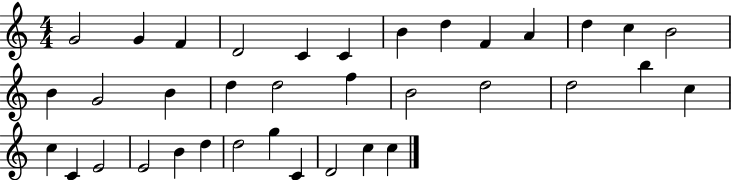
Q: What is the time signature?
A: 4/4